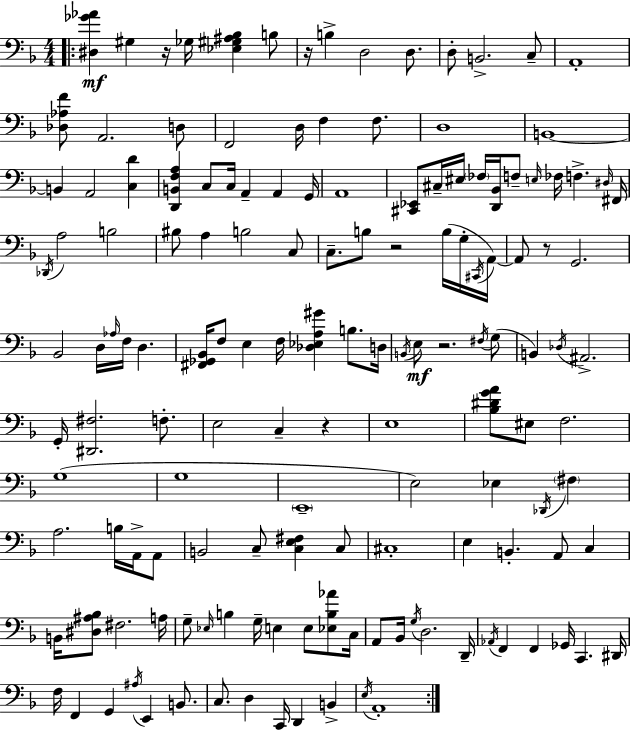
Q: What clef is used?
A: bass